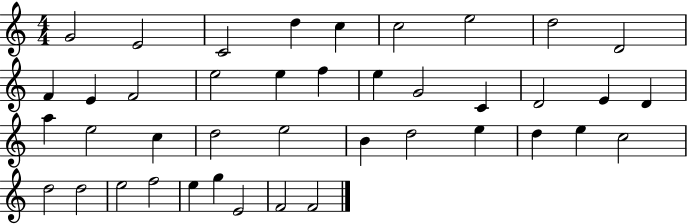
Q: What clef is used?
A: treble